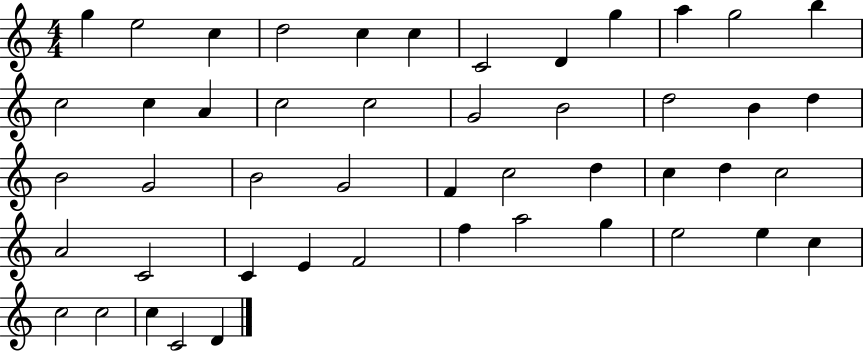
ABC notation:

X:1
T:
M:4/4
L:1/8
K:C
g2 e4 c2 | d4 c2 c2 | C4 D2 g2 | a2 g4 b2 |
c4 c2 A2 | c4 c4 | G4 B4 | d4 B2 d2 |
B4 G4 | B4 G4 | F2 c4 d2 | c2 d2 c4 |
A4 C4 | C2 E2 F4 | f2 a4 g2 | e4 e2 c2 |
c4 c4 | c2 C4 D2 |]